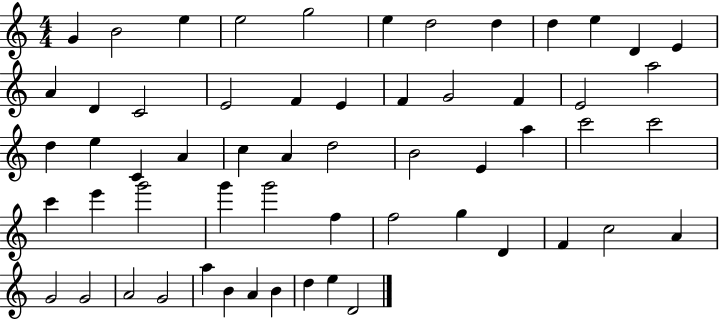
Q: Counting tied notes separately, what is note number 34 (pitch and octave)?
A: C6